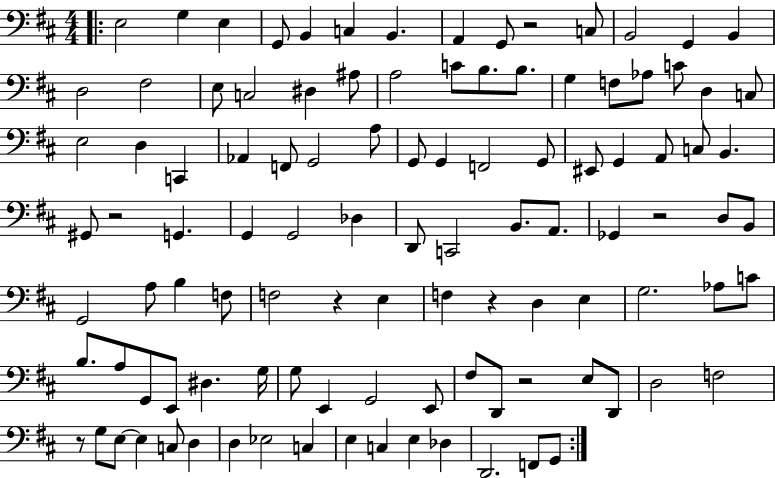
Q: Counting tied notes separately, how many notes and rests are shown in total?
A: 107